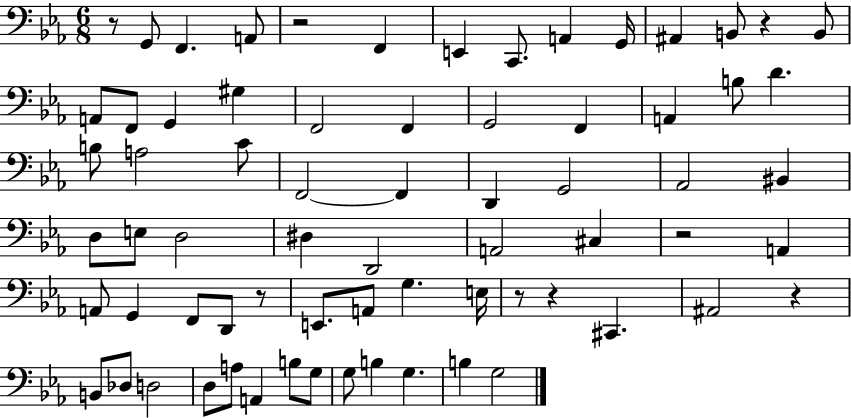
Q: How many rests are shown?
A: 8